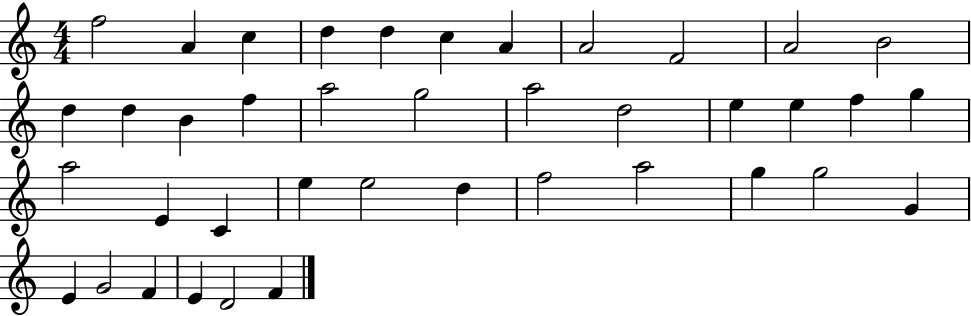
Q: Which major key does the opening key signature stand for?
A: C major